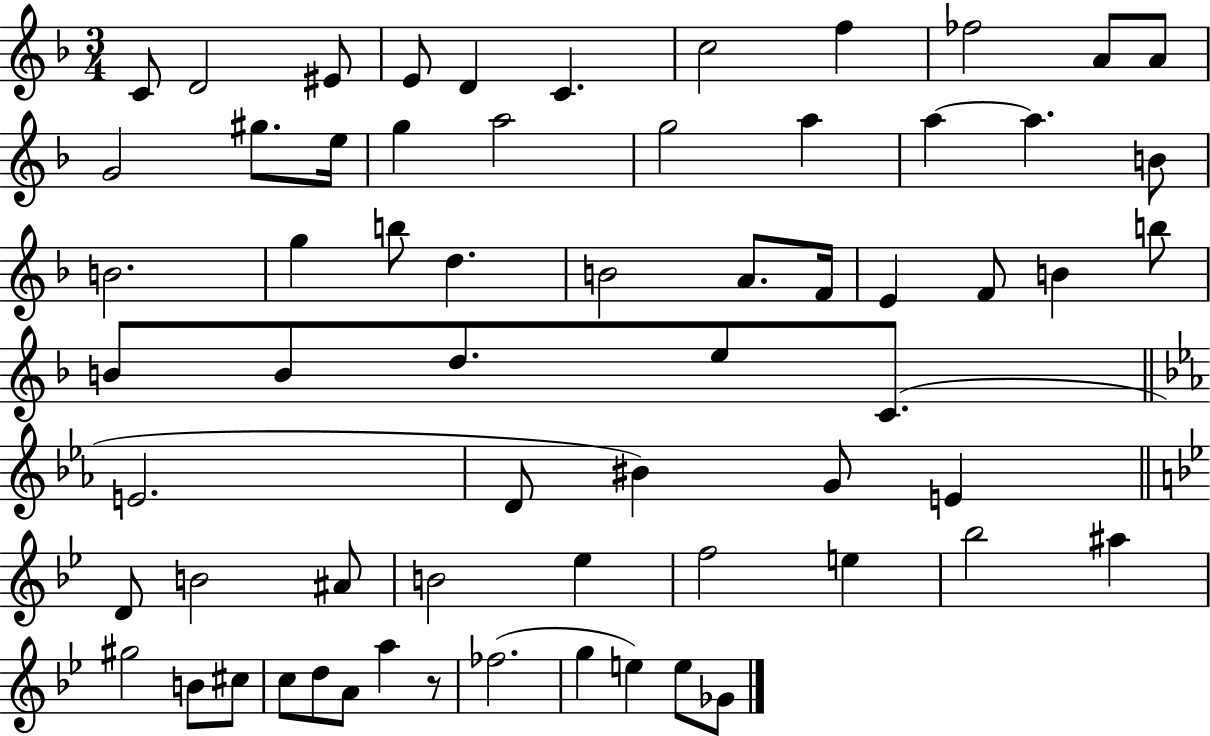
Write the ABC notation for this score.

X:1
T:
M:3/4
L:1/8
K:F
C D4 ^E | E D2 C3 | c4 f2 | _f4 A A |
G4 ^g3/2 e/2 | g2 a4 | g4 a2 | a2- a3 =B |
=B6 | g2 =b d3 | =B4 A3/2 F/2 | E2 F =B2 =b |
=B =B d3/2 e (C3/2 ||
K:Eb
=E6 | D ^B2) G =E2 ||
K:Gm
D =B4 ^A | =B4 e2 | f4 =e2 | b4 ^a2 |
^g4 =B ^c | c d A a2 z | (_f6 | g2 =e2) =e _G |]